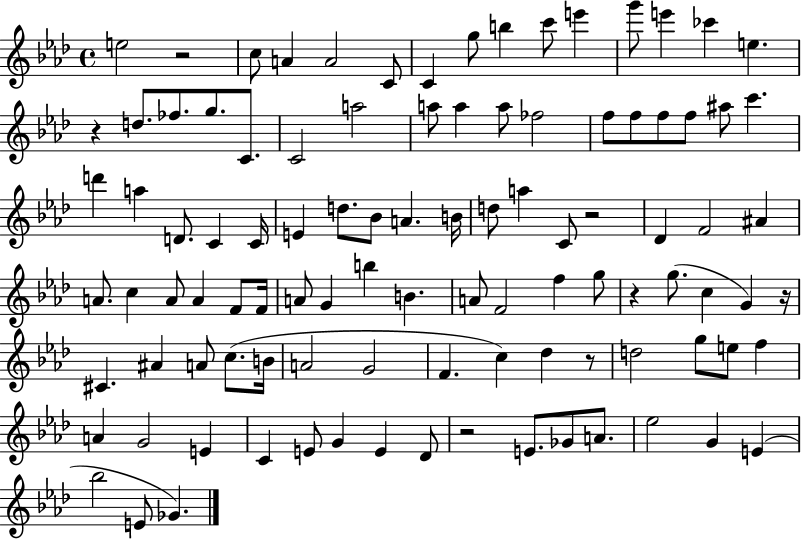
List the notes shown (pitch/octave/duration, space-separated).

E5/h R/h C5/e A4/q A4/h C4/e C4/q G5/e B5/q C6/e E6/q G6/e E6/q Cb6/q E5/q. R/q D5/e. Fb5/e. G5/e. C4/e. C4/h A5/h A5/e A5/q A5/e Fb5/h F5/e F5/e F5/e F5/e A#5/e C6/q. D6/q A5/q D4/e. C4/q C4/s E4/q D5/e. Bb4/e A4/q. B4/s D5/e A5/q C4/e R/h Db4/q F4/h A#4/q A4/e. C5/q A4/e A4/q F4/e F4/s A4/e G4/q B5/q B4/q. A4/e F4/h F5/q G5/e R/q G5/e. C5/q G4/q R/s C#4/q. A#4/q A4/e C5/e. B4/s A4/h G4/h F4/q. C5/q Db5/q R/e D5/h G5/e E5/e F5/q A4/q G4/h E4/q C4/q E4/e G4/q E4/q Db4/e R/h E4/e. Gb4/e A4/e. Eb5/h G4/q E4/q Bb5/h E4/e Gb4/q.